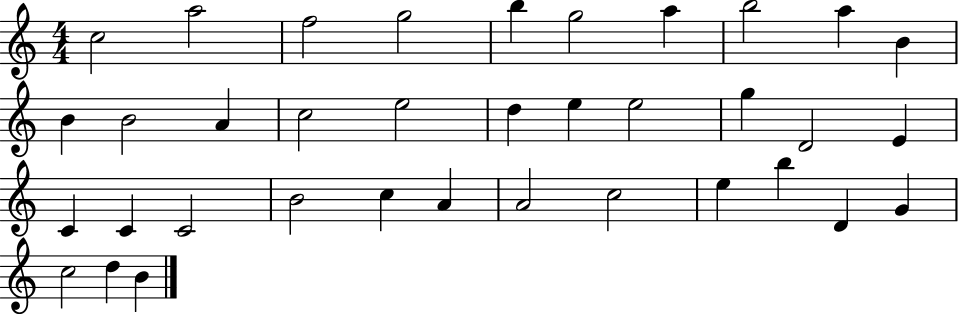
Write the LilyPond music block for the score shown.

{
  \clef treble
  \numericTimeSignature
  \time 4/4
  \key c \major
  c''2 a''2 | f''2 g''2 | b''4 g''2 a''4 | b''2 a''4 b'4 | \break b'4 b'2 a'4 | c''2 e''2 | d''4 e''4 e''2 | g''4 d'2 e'4 | \break c'4 c'4 c'2 | b'2 c''4 a'4 | a'2 c''2 | e''4 b''4 d'4 g'4 | \break c''2 d''4 b'4 | \bar "|."
}